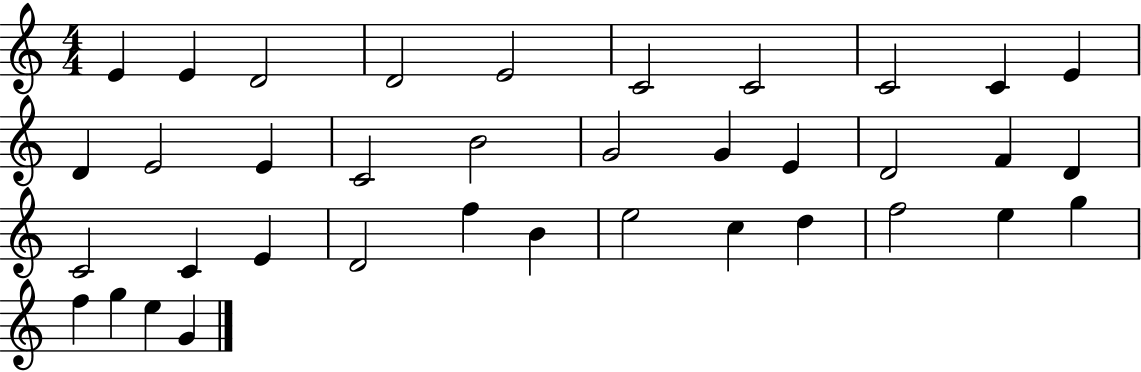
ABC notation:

X:1
T:
M:4/4
L:1/8
K:C
E2 E2 D4 | D4 E4 | C4 C4 | C4 C2 E2 |
D2 E4 E2 | C4 B4 | G4 G2 E2 | D4 F2 D2 |
C4 C2 E2 | D4 f2 B2 | e4 c2 d2 | f4 e2 g2 |
f2 g2 e2 G2 |]